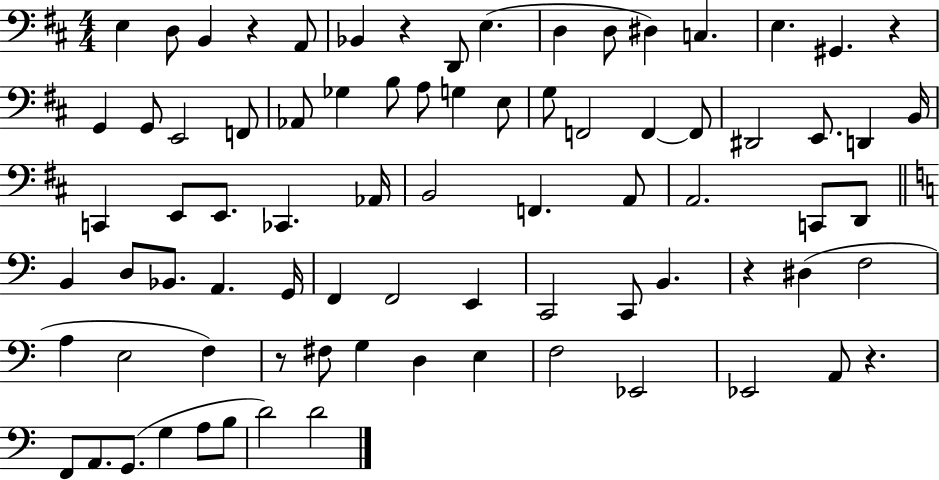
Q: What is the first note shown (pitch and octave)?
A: E3